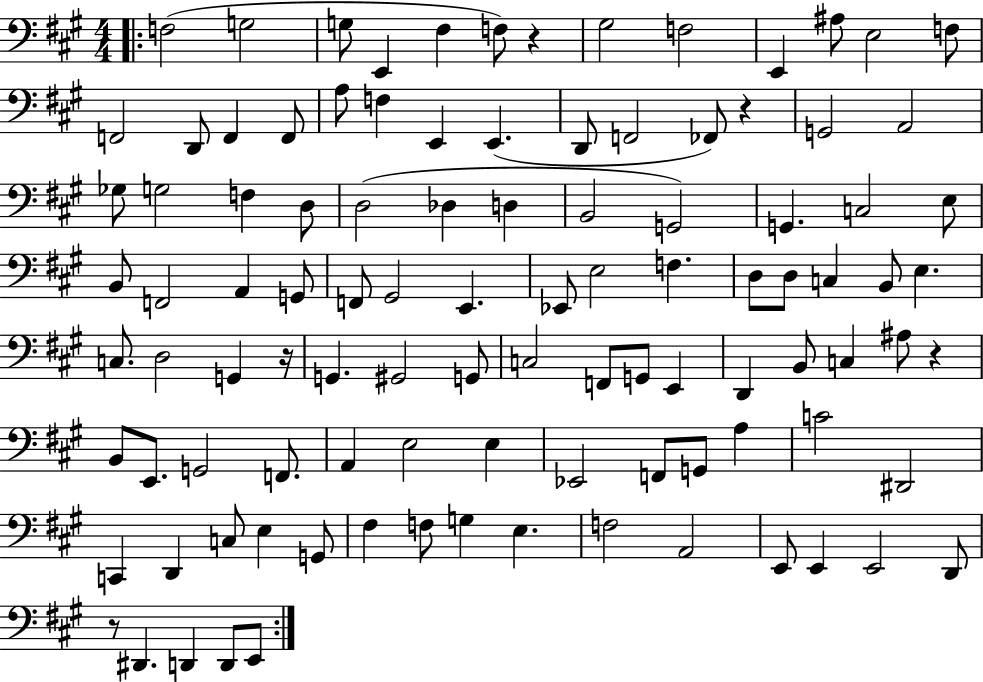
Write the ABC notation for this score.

X:1
T:
M:4/4
L:1/8
K:A clef=bass
|: (=F,4 =G,4 | =G, E,,2 F,2 =F,) z2 | G,4 =F,4 | E,,2 ^A, E,4 =F, |
=F,,4 D,, =F,,2 =F,, | A, =F,2 E,,2 (E,,3 | D,, =F,,4 _F,,) z2 | =G,,4 A,,4 |
_G, =G,4 =F,2 D, | (D,4 _D,2 =D,2 | B,,4 =G,,4) | =G,,3 =C,4 E, |
B,, =F,,4 A,,2 =G,, | =F,, G,,4 E,,3 | _E,, =E,4 =F,3 | D, D, =C,2 B,, E,3 |
=C,3/2 D,4 =G,,2 z/2 | =G,,3 ^G,,4 =G,, | =C,4 =F,, =G,, E,,2 | D,,2 B,, =C,2 ^A, z2 |
B,, E,,3/2 =G,,4 =F,,3/2 | A,,2 E,4 E,2 | _E,,4 =F,, =G,, A,2 | =C4 ^D,,4 |
=C,,2 D,,2 =C, E,2 =G,, | F,2 =F, =G,2 E,3 | =F,4 A,,4 | E,, E,,2 E,,4 D,, |
z ^D,,3 =D,,2 =D,, E,, :|